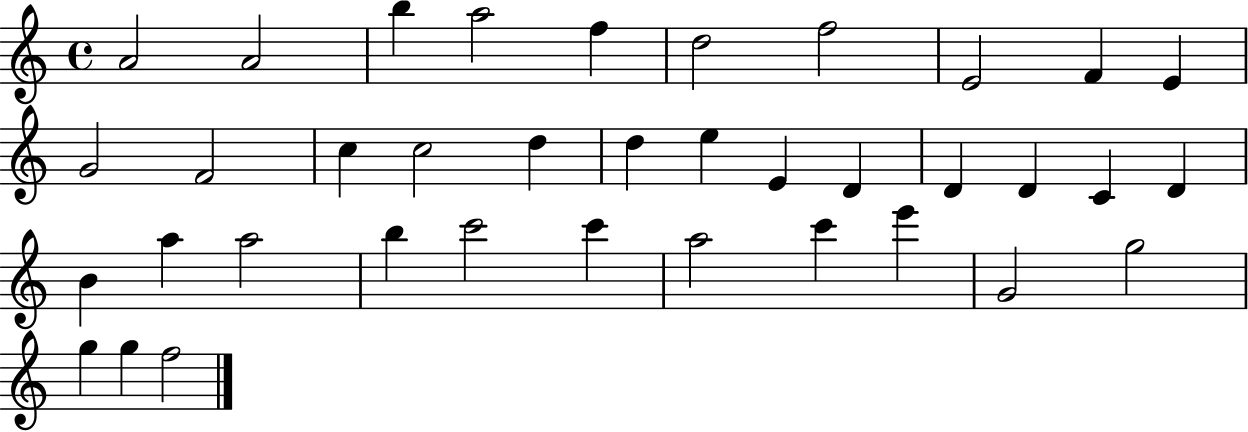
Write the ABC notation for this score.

X:1
T:
M:C
L:1/8
K:C
A4 A4 | b2 a4 f2 | d4 f4 | E4 F2 E2 |
G4 F4 | c2 c4 d2 | d2 e2 E2 D2 | D2 D2 C2 D2 |
B2 a2 a4 | b2 c'4 c'2 | a4 c'2 e'2 | G4 g4 |
g2 g2 f4 |]